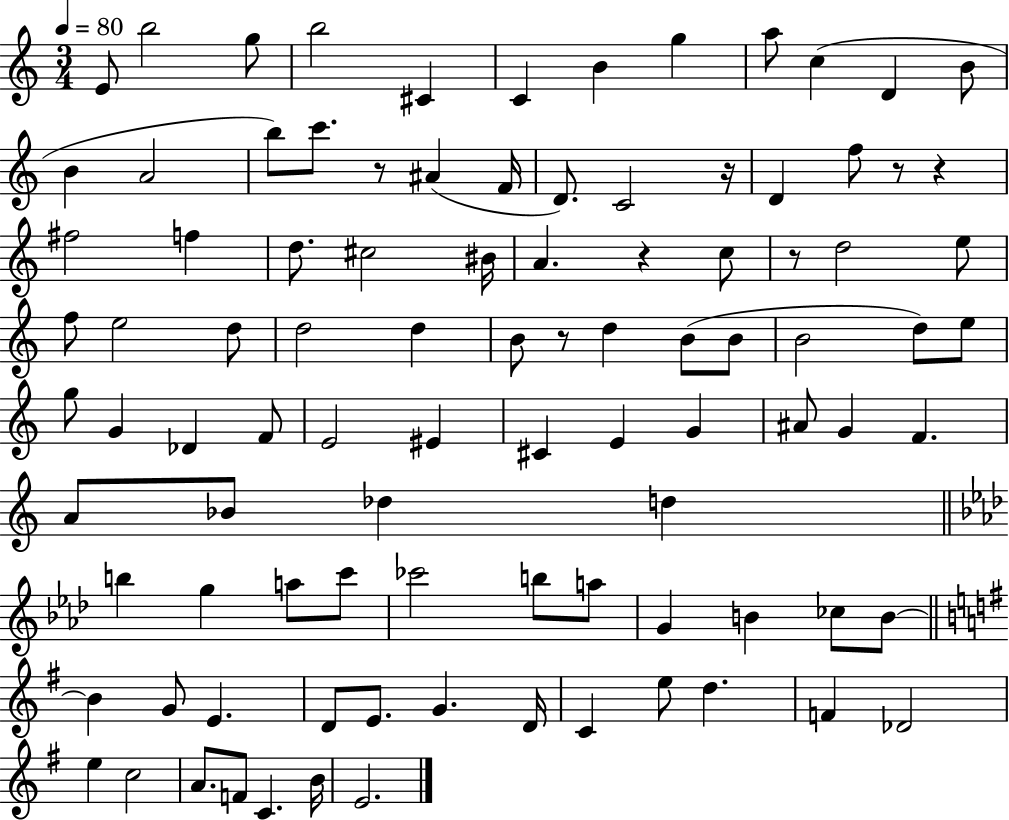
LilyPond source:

{
  \clef treble
  \numericTimeSignature
  \time 3/4
  \key c \major
  \tempo 4 = 80
  e'8 b''2 g''8 | b''2 cis'4 | c'4 b'4 g''4 | a''8 c''4( d'4 b'8 | \break b'4 a'2 | b''8) c'''8. r8 ais'4( f'16 | d'8.) c'2 r16 | d'4 f''8 r8 r4 | \break fis''2 f''4 | d''8. cis''2 bis'16 | a'4. r4 c''8 | r8 d''2 e''8 | \break f''8 e''2 d''8 | d''2 d''4 | b'8 r8 d''4 b'8( b'8 | b'2 d''8) e''8 | \break g''8 g'4 des'4 f'8 | e'2 eis'4 | cis'4 e'4 g'4 | ais'8 g'4 f'4. | \break a'8 bes'8 des''4 d''4 | \bar "||" \break \key aes \major b''4 g''4 a''8 c'''8 | ces'''2 b''8 a''8 | g'4 b'4 ces''8 b'8~ | \bar "||" \break \key g \major b'4 g'8 e'4. | d'8 e'8. g'4. d'16 | c'4 e''8 d''4. | f'4 des'2 | \break e''4 c''2 | a'8. f'8 c'4. b'16 | e'2. | \bar "|."
}